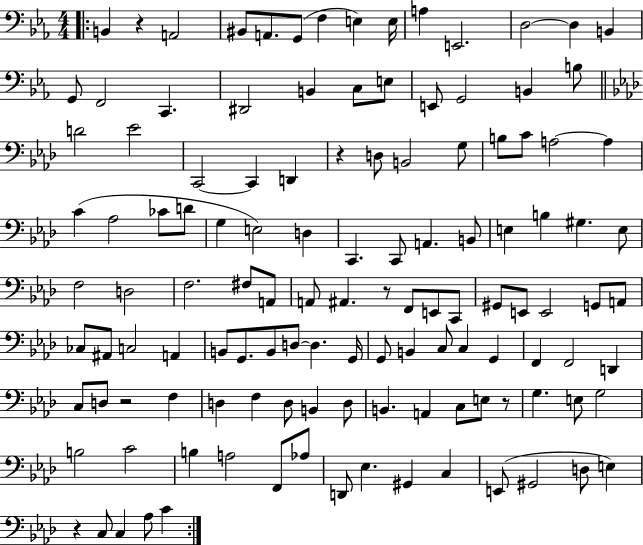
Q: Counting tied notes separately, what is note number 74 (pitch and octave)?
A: D3